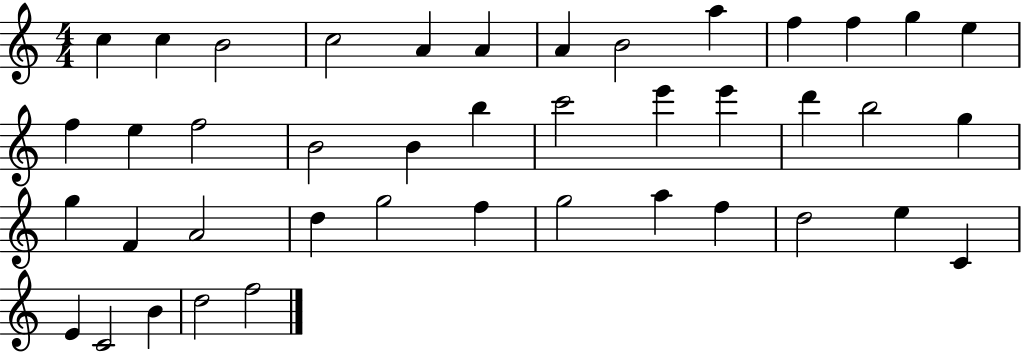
{
  \clef treble
  \numericTimeSignature
  \time 4/4
  \key c \major
  c''4 c''4 b'2 | c''2 a'4 a'4 | a'4 b'2 a''4 | f''4 f''4 g''4 e''4 | \break f''4 e''4 f''2 | b'2 b'4 b''4 | c'''2 e'''4 e'''4 | d'''4 b''2 g''4 | \break g''4 f'4 a'2 | d''4 g''2 f''4 | g''2 a''4 f''4 | d''2 e''4 c'4 | \break e'4 c'2 b'4 | d''2 f''2 | \bar "|."
}